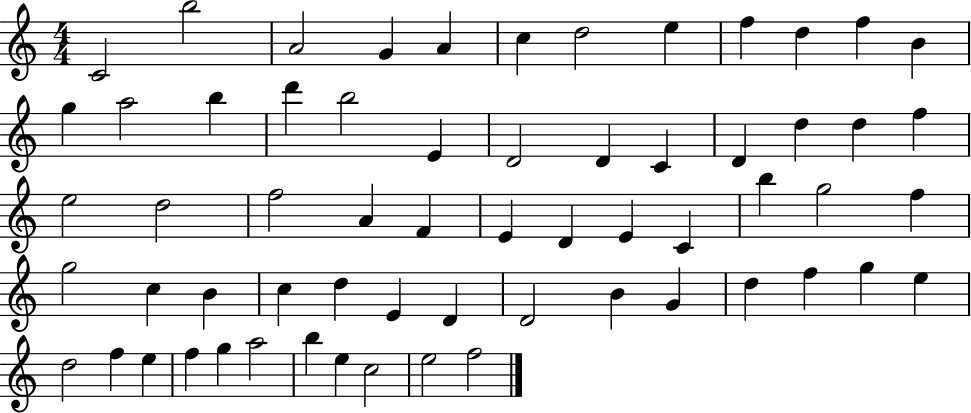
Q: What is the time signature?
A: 4/4